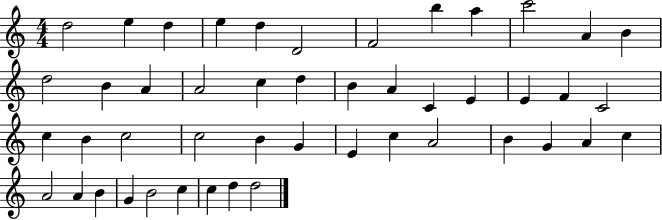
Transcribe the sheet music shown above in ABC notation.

X:1
T:
M:4/4
L:1/8
K:C
d4 e2 d2 | e2 d2 D4 | F4 b2 a2 | c'4 A2 B2 |
d4 B2 A2 | A4 c2 d2 | B2 A2 C2 E2 | E2 F2 C4 |
c2 B2 c4 | c4 B2 G2 | E2 c2 A4 | B2 G2 A2 c2 |
A4 A2 B2 | G2 B4 c2 | c2 d2 d4 |]